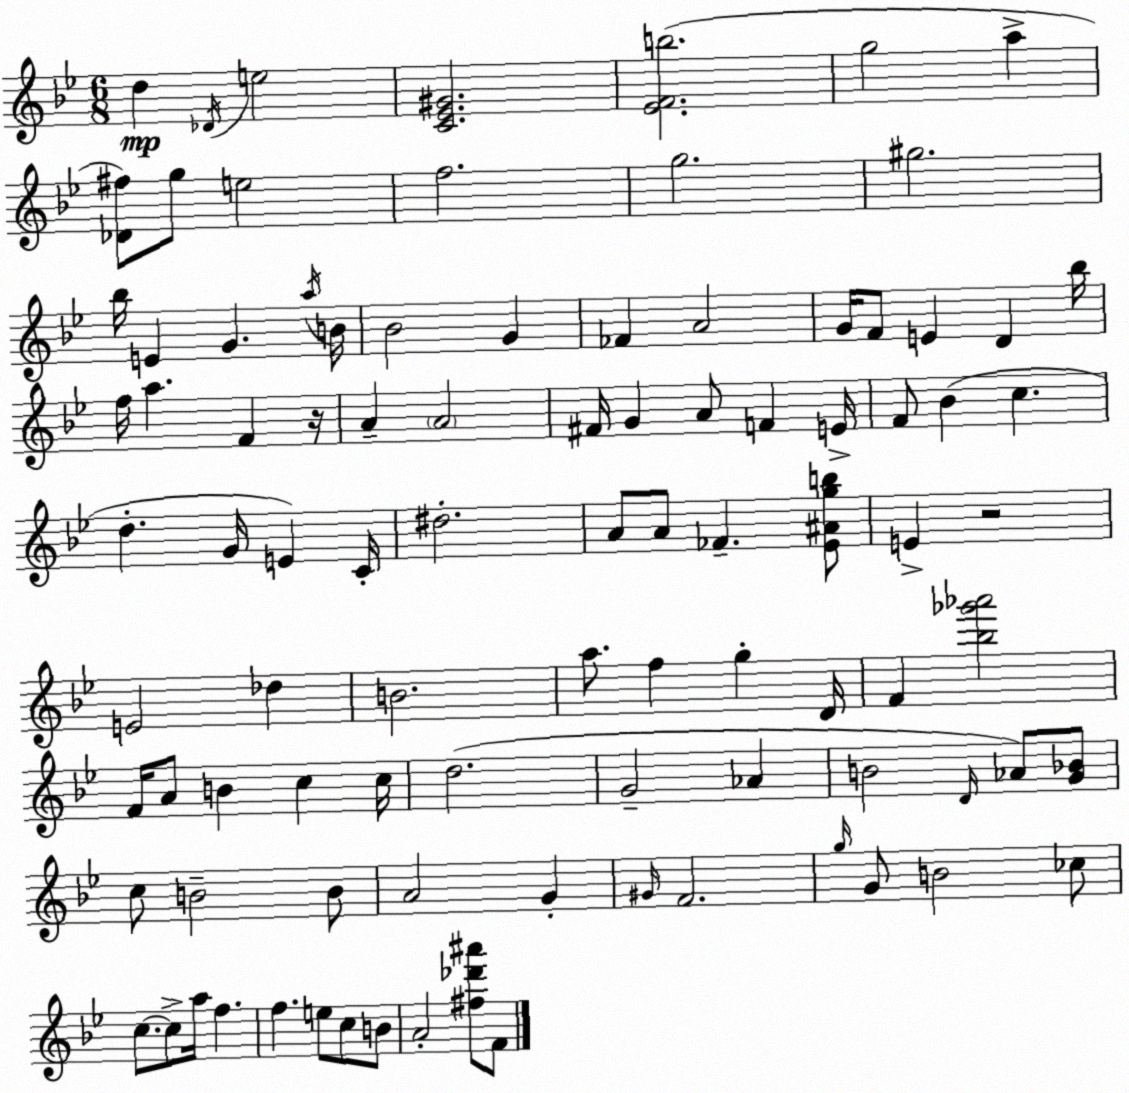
X:1
T:
M:6/8
L:1/8
K:Bb
!mp!d2 {/_D/2} =e4 | [CE^G]6 | ([EF=b]6 | g4 !accent!a2 |
[_D^f]) g =e4 | f6 | g6 | ^g6 |
b/2 =E2 G3 {/a/2} =B/2 | B4 G2 | _F2 A4 | G/2 F =E2 D2 b/2 |
f/2 a3 F2 z/2 | !tenuto!A2 A4 | ^F/2 G2 A =F2 !accent!=E/2 | F (B2 c3 |
.d3 G/2 =E2) .C/2 | .^d6 | A A !tenuto!_F3 [E^Ag=b] | !accent!=E2 z4 |
=E4 _d2 | =B6 | a3/2 f2 .g2 D/2 | F2 [b_g'_a']4 |
F/2 A =B2 c2 c/2 | (d6 | !tenuto!G4 _A2 | =B4 {D/2} _A) [G_B] |
c !tenuto!=B4 =B | A4 .G2 | {^G/2} F6 | {g/2} G =B4 _c |
c3/2- !accent!c a/2 f3 | f3 =e c =B | .A4 [^f_d'^a'] =F |]